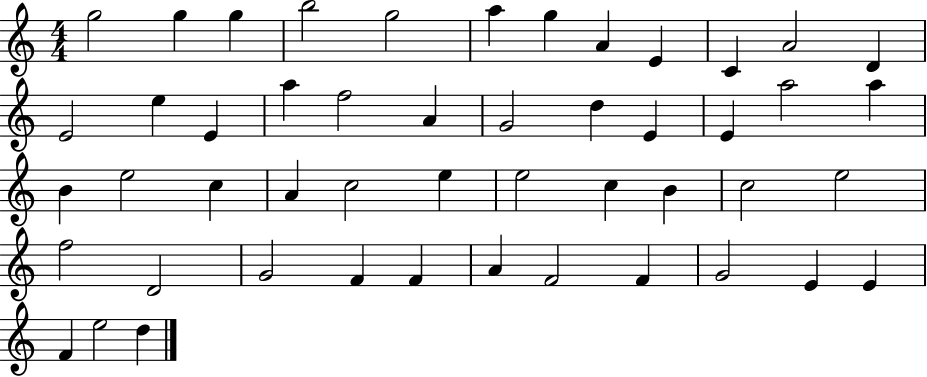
G5/h G5/q G5/q B5/h G5/h A5/q G5/q A4/q E4/q C4/q A4/h D4/q E4/h E5/q E4/q A5/q F5/h A4/q G4/h D5/q E4/q E4/q A5/h A5/q B4/q E5/h C5/q A4/q C5/h E5/q E5/h C5/q B4/q C5/h E5/h F5/h D4/h G4/h F4/q F4/q A4/q F4/h F4/q G4/h E4/q E4/q F4/q E5/h D5/q